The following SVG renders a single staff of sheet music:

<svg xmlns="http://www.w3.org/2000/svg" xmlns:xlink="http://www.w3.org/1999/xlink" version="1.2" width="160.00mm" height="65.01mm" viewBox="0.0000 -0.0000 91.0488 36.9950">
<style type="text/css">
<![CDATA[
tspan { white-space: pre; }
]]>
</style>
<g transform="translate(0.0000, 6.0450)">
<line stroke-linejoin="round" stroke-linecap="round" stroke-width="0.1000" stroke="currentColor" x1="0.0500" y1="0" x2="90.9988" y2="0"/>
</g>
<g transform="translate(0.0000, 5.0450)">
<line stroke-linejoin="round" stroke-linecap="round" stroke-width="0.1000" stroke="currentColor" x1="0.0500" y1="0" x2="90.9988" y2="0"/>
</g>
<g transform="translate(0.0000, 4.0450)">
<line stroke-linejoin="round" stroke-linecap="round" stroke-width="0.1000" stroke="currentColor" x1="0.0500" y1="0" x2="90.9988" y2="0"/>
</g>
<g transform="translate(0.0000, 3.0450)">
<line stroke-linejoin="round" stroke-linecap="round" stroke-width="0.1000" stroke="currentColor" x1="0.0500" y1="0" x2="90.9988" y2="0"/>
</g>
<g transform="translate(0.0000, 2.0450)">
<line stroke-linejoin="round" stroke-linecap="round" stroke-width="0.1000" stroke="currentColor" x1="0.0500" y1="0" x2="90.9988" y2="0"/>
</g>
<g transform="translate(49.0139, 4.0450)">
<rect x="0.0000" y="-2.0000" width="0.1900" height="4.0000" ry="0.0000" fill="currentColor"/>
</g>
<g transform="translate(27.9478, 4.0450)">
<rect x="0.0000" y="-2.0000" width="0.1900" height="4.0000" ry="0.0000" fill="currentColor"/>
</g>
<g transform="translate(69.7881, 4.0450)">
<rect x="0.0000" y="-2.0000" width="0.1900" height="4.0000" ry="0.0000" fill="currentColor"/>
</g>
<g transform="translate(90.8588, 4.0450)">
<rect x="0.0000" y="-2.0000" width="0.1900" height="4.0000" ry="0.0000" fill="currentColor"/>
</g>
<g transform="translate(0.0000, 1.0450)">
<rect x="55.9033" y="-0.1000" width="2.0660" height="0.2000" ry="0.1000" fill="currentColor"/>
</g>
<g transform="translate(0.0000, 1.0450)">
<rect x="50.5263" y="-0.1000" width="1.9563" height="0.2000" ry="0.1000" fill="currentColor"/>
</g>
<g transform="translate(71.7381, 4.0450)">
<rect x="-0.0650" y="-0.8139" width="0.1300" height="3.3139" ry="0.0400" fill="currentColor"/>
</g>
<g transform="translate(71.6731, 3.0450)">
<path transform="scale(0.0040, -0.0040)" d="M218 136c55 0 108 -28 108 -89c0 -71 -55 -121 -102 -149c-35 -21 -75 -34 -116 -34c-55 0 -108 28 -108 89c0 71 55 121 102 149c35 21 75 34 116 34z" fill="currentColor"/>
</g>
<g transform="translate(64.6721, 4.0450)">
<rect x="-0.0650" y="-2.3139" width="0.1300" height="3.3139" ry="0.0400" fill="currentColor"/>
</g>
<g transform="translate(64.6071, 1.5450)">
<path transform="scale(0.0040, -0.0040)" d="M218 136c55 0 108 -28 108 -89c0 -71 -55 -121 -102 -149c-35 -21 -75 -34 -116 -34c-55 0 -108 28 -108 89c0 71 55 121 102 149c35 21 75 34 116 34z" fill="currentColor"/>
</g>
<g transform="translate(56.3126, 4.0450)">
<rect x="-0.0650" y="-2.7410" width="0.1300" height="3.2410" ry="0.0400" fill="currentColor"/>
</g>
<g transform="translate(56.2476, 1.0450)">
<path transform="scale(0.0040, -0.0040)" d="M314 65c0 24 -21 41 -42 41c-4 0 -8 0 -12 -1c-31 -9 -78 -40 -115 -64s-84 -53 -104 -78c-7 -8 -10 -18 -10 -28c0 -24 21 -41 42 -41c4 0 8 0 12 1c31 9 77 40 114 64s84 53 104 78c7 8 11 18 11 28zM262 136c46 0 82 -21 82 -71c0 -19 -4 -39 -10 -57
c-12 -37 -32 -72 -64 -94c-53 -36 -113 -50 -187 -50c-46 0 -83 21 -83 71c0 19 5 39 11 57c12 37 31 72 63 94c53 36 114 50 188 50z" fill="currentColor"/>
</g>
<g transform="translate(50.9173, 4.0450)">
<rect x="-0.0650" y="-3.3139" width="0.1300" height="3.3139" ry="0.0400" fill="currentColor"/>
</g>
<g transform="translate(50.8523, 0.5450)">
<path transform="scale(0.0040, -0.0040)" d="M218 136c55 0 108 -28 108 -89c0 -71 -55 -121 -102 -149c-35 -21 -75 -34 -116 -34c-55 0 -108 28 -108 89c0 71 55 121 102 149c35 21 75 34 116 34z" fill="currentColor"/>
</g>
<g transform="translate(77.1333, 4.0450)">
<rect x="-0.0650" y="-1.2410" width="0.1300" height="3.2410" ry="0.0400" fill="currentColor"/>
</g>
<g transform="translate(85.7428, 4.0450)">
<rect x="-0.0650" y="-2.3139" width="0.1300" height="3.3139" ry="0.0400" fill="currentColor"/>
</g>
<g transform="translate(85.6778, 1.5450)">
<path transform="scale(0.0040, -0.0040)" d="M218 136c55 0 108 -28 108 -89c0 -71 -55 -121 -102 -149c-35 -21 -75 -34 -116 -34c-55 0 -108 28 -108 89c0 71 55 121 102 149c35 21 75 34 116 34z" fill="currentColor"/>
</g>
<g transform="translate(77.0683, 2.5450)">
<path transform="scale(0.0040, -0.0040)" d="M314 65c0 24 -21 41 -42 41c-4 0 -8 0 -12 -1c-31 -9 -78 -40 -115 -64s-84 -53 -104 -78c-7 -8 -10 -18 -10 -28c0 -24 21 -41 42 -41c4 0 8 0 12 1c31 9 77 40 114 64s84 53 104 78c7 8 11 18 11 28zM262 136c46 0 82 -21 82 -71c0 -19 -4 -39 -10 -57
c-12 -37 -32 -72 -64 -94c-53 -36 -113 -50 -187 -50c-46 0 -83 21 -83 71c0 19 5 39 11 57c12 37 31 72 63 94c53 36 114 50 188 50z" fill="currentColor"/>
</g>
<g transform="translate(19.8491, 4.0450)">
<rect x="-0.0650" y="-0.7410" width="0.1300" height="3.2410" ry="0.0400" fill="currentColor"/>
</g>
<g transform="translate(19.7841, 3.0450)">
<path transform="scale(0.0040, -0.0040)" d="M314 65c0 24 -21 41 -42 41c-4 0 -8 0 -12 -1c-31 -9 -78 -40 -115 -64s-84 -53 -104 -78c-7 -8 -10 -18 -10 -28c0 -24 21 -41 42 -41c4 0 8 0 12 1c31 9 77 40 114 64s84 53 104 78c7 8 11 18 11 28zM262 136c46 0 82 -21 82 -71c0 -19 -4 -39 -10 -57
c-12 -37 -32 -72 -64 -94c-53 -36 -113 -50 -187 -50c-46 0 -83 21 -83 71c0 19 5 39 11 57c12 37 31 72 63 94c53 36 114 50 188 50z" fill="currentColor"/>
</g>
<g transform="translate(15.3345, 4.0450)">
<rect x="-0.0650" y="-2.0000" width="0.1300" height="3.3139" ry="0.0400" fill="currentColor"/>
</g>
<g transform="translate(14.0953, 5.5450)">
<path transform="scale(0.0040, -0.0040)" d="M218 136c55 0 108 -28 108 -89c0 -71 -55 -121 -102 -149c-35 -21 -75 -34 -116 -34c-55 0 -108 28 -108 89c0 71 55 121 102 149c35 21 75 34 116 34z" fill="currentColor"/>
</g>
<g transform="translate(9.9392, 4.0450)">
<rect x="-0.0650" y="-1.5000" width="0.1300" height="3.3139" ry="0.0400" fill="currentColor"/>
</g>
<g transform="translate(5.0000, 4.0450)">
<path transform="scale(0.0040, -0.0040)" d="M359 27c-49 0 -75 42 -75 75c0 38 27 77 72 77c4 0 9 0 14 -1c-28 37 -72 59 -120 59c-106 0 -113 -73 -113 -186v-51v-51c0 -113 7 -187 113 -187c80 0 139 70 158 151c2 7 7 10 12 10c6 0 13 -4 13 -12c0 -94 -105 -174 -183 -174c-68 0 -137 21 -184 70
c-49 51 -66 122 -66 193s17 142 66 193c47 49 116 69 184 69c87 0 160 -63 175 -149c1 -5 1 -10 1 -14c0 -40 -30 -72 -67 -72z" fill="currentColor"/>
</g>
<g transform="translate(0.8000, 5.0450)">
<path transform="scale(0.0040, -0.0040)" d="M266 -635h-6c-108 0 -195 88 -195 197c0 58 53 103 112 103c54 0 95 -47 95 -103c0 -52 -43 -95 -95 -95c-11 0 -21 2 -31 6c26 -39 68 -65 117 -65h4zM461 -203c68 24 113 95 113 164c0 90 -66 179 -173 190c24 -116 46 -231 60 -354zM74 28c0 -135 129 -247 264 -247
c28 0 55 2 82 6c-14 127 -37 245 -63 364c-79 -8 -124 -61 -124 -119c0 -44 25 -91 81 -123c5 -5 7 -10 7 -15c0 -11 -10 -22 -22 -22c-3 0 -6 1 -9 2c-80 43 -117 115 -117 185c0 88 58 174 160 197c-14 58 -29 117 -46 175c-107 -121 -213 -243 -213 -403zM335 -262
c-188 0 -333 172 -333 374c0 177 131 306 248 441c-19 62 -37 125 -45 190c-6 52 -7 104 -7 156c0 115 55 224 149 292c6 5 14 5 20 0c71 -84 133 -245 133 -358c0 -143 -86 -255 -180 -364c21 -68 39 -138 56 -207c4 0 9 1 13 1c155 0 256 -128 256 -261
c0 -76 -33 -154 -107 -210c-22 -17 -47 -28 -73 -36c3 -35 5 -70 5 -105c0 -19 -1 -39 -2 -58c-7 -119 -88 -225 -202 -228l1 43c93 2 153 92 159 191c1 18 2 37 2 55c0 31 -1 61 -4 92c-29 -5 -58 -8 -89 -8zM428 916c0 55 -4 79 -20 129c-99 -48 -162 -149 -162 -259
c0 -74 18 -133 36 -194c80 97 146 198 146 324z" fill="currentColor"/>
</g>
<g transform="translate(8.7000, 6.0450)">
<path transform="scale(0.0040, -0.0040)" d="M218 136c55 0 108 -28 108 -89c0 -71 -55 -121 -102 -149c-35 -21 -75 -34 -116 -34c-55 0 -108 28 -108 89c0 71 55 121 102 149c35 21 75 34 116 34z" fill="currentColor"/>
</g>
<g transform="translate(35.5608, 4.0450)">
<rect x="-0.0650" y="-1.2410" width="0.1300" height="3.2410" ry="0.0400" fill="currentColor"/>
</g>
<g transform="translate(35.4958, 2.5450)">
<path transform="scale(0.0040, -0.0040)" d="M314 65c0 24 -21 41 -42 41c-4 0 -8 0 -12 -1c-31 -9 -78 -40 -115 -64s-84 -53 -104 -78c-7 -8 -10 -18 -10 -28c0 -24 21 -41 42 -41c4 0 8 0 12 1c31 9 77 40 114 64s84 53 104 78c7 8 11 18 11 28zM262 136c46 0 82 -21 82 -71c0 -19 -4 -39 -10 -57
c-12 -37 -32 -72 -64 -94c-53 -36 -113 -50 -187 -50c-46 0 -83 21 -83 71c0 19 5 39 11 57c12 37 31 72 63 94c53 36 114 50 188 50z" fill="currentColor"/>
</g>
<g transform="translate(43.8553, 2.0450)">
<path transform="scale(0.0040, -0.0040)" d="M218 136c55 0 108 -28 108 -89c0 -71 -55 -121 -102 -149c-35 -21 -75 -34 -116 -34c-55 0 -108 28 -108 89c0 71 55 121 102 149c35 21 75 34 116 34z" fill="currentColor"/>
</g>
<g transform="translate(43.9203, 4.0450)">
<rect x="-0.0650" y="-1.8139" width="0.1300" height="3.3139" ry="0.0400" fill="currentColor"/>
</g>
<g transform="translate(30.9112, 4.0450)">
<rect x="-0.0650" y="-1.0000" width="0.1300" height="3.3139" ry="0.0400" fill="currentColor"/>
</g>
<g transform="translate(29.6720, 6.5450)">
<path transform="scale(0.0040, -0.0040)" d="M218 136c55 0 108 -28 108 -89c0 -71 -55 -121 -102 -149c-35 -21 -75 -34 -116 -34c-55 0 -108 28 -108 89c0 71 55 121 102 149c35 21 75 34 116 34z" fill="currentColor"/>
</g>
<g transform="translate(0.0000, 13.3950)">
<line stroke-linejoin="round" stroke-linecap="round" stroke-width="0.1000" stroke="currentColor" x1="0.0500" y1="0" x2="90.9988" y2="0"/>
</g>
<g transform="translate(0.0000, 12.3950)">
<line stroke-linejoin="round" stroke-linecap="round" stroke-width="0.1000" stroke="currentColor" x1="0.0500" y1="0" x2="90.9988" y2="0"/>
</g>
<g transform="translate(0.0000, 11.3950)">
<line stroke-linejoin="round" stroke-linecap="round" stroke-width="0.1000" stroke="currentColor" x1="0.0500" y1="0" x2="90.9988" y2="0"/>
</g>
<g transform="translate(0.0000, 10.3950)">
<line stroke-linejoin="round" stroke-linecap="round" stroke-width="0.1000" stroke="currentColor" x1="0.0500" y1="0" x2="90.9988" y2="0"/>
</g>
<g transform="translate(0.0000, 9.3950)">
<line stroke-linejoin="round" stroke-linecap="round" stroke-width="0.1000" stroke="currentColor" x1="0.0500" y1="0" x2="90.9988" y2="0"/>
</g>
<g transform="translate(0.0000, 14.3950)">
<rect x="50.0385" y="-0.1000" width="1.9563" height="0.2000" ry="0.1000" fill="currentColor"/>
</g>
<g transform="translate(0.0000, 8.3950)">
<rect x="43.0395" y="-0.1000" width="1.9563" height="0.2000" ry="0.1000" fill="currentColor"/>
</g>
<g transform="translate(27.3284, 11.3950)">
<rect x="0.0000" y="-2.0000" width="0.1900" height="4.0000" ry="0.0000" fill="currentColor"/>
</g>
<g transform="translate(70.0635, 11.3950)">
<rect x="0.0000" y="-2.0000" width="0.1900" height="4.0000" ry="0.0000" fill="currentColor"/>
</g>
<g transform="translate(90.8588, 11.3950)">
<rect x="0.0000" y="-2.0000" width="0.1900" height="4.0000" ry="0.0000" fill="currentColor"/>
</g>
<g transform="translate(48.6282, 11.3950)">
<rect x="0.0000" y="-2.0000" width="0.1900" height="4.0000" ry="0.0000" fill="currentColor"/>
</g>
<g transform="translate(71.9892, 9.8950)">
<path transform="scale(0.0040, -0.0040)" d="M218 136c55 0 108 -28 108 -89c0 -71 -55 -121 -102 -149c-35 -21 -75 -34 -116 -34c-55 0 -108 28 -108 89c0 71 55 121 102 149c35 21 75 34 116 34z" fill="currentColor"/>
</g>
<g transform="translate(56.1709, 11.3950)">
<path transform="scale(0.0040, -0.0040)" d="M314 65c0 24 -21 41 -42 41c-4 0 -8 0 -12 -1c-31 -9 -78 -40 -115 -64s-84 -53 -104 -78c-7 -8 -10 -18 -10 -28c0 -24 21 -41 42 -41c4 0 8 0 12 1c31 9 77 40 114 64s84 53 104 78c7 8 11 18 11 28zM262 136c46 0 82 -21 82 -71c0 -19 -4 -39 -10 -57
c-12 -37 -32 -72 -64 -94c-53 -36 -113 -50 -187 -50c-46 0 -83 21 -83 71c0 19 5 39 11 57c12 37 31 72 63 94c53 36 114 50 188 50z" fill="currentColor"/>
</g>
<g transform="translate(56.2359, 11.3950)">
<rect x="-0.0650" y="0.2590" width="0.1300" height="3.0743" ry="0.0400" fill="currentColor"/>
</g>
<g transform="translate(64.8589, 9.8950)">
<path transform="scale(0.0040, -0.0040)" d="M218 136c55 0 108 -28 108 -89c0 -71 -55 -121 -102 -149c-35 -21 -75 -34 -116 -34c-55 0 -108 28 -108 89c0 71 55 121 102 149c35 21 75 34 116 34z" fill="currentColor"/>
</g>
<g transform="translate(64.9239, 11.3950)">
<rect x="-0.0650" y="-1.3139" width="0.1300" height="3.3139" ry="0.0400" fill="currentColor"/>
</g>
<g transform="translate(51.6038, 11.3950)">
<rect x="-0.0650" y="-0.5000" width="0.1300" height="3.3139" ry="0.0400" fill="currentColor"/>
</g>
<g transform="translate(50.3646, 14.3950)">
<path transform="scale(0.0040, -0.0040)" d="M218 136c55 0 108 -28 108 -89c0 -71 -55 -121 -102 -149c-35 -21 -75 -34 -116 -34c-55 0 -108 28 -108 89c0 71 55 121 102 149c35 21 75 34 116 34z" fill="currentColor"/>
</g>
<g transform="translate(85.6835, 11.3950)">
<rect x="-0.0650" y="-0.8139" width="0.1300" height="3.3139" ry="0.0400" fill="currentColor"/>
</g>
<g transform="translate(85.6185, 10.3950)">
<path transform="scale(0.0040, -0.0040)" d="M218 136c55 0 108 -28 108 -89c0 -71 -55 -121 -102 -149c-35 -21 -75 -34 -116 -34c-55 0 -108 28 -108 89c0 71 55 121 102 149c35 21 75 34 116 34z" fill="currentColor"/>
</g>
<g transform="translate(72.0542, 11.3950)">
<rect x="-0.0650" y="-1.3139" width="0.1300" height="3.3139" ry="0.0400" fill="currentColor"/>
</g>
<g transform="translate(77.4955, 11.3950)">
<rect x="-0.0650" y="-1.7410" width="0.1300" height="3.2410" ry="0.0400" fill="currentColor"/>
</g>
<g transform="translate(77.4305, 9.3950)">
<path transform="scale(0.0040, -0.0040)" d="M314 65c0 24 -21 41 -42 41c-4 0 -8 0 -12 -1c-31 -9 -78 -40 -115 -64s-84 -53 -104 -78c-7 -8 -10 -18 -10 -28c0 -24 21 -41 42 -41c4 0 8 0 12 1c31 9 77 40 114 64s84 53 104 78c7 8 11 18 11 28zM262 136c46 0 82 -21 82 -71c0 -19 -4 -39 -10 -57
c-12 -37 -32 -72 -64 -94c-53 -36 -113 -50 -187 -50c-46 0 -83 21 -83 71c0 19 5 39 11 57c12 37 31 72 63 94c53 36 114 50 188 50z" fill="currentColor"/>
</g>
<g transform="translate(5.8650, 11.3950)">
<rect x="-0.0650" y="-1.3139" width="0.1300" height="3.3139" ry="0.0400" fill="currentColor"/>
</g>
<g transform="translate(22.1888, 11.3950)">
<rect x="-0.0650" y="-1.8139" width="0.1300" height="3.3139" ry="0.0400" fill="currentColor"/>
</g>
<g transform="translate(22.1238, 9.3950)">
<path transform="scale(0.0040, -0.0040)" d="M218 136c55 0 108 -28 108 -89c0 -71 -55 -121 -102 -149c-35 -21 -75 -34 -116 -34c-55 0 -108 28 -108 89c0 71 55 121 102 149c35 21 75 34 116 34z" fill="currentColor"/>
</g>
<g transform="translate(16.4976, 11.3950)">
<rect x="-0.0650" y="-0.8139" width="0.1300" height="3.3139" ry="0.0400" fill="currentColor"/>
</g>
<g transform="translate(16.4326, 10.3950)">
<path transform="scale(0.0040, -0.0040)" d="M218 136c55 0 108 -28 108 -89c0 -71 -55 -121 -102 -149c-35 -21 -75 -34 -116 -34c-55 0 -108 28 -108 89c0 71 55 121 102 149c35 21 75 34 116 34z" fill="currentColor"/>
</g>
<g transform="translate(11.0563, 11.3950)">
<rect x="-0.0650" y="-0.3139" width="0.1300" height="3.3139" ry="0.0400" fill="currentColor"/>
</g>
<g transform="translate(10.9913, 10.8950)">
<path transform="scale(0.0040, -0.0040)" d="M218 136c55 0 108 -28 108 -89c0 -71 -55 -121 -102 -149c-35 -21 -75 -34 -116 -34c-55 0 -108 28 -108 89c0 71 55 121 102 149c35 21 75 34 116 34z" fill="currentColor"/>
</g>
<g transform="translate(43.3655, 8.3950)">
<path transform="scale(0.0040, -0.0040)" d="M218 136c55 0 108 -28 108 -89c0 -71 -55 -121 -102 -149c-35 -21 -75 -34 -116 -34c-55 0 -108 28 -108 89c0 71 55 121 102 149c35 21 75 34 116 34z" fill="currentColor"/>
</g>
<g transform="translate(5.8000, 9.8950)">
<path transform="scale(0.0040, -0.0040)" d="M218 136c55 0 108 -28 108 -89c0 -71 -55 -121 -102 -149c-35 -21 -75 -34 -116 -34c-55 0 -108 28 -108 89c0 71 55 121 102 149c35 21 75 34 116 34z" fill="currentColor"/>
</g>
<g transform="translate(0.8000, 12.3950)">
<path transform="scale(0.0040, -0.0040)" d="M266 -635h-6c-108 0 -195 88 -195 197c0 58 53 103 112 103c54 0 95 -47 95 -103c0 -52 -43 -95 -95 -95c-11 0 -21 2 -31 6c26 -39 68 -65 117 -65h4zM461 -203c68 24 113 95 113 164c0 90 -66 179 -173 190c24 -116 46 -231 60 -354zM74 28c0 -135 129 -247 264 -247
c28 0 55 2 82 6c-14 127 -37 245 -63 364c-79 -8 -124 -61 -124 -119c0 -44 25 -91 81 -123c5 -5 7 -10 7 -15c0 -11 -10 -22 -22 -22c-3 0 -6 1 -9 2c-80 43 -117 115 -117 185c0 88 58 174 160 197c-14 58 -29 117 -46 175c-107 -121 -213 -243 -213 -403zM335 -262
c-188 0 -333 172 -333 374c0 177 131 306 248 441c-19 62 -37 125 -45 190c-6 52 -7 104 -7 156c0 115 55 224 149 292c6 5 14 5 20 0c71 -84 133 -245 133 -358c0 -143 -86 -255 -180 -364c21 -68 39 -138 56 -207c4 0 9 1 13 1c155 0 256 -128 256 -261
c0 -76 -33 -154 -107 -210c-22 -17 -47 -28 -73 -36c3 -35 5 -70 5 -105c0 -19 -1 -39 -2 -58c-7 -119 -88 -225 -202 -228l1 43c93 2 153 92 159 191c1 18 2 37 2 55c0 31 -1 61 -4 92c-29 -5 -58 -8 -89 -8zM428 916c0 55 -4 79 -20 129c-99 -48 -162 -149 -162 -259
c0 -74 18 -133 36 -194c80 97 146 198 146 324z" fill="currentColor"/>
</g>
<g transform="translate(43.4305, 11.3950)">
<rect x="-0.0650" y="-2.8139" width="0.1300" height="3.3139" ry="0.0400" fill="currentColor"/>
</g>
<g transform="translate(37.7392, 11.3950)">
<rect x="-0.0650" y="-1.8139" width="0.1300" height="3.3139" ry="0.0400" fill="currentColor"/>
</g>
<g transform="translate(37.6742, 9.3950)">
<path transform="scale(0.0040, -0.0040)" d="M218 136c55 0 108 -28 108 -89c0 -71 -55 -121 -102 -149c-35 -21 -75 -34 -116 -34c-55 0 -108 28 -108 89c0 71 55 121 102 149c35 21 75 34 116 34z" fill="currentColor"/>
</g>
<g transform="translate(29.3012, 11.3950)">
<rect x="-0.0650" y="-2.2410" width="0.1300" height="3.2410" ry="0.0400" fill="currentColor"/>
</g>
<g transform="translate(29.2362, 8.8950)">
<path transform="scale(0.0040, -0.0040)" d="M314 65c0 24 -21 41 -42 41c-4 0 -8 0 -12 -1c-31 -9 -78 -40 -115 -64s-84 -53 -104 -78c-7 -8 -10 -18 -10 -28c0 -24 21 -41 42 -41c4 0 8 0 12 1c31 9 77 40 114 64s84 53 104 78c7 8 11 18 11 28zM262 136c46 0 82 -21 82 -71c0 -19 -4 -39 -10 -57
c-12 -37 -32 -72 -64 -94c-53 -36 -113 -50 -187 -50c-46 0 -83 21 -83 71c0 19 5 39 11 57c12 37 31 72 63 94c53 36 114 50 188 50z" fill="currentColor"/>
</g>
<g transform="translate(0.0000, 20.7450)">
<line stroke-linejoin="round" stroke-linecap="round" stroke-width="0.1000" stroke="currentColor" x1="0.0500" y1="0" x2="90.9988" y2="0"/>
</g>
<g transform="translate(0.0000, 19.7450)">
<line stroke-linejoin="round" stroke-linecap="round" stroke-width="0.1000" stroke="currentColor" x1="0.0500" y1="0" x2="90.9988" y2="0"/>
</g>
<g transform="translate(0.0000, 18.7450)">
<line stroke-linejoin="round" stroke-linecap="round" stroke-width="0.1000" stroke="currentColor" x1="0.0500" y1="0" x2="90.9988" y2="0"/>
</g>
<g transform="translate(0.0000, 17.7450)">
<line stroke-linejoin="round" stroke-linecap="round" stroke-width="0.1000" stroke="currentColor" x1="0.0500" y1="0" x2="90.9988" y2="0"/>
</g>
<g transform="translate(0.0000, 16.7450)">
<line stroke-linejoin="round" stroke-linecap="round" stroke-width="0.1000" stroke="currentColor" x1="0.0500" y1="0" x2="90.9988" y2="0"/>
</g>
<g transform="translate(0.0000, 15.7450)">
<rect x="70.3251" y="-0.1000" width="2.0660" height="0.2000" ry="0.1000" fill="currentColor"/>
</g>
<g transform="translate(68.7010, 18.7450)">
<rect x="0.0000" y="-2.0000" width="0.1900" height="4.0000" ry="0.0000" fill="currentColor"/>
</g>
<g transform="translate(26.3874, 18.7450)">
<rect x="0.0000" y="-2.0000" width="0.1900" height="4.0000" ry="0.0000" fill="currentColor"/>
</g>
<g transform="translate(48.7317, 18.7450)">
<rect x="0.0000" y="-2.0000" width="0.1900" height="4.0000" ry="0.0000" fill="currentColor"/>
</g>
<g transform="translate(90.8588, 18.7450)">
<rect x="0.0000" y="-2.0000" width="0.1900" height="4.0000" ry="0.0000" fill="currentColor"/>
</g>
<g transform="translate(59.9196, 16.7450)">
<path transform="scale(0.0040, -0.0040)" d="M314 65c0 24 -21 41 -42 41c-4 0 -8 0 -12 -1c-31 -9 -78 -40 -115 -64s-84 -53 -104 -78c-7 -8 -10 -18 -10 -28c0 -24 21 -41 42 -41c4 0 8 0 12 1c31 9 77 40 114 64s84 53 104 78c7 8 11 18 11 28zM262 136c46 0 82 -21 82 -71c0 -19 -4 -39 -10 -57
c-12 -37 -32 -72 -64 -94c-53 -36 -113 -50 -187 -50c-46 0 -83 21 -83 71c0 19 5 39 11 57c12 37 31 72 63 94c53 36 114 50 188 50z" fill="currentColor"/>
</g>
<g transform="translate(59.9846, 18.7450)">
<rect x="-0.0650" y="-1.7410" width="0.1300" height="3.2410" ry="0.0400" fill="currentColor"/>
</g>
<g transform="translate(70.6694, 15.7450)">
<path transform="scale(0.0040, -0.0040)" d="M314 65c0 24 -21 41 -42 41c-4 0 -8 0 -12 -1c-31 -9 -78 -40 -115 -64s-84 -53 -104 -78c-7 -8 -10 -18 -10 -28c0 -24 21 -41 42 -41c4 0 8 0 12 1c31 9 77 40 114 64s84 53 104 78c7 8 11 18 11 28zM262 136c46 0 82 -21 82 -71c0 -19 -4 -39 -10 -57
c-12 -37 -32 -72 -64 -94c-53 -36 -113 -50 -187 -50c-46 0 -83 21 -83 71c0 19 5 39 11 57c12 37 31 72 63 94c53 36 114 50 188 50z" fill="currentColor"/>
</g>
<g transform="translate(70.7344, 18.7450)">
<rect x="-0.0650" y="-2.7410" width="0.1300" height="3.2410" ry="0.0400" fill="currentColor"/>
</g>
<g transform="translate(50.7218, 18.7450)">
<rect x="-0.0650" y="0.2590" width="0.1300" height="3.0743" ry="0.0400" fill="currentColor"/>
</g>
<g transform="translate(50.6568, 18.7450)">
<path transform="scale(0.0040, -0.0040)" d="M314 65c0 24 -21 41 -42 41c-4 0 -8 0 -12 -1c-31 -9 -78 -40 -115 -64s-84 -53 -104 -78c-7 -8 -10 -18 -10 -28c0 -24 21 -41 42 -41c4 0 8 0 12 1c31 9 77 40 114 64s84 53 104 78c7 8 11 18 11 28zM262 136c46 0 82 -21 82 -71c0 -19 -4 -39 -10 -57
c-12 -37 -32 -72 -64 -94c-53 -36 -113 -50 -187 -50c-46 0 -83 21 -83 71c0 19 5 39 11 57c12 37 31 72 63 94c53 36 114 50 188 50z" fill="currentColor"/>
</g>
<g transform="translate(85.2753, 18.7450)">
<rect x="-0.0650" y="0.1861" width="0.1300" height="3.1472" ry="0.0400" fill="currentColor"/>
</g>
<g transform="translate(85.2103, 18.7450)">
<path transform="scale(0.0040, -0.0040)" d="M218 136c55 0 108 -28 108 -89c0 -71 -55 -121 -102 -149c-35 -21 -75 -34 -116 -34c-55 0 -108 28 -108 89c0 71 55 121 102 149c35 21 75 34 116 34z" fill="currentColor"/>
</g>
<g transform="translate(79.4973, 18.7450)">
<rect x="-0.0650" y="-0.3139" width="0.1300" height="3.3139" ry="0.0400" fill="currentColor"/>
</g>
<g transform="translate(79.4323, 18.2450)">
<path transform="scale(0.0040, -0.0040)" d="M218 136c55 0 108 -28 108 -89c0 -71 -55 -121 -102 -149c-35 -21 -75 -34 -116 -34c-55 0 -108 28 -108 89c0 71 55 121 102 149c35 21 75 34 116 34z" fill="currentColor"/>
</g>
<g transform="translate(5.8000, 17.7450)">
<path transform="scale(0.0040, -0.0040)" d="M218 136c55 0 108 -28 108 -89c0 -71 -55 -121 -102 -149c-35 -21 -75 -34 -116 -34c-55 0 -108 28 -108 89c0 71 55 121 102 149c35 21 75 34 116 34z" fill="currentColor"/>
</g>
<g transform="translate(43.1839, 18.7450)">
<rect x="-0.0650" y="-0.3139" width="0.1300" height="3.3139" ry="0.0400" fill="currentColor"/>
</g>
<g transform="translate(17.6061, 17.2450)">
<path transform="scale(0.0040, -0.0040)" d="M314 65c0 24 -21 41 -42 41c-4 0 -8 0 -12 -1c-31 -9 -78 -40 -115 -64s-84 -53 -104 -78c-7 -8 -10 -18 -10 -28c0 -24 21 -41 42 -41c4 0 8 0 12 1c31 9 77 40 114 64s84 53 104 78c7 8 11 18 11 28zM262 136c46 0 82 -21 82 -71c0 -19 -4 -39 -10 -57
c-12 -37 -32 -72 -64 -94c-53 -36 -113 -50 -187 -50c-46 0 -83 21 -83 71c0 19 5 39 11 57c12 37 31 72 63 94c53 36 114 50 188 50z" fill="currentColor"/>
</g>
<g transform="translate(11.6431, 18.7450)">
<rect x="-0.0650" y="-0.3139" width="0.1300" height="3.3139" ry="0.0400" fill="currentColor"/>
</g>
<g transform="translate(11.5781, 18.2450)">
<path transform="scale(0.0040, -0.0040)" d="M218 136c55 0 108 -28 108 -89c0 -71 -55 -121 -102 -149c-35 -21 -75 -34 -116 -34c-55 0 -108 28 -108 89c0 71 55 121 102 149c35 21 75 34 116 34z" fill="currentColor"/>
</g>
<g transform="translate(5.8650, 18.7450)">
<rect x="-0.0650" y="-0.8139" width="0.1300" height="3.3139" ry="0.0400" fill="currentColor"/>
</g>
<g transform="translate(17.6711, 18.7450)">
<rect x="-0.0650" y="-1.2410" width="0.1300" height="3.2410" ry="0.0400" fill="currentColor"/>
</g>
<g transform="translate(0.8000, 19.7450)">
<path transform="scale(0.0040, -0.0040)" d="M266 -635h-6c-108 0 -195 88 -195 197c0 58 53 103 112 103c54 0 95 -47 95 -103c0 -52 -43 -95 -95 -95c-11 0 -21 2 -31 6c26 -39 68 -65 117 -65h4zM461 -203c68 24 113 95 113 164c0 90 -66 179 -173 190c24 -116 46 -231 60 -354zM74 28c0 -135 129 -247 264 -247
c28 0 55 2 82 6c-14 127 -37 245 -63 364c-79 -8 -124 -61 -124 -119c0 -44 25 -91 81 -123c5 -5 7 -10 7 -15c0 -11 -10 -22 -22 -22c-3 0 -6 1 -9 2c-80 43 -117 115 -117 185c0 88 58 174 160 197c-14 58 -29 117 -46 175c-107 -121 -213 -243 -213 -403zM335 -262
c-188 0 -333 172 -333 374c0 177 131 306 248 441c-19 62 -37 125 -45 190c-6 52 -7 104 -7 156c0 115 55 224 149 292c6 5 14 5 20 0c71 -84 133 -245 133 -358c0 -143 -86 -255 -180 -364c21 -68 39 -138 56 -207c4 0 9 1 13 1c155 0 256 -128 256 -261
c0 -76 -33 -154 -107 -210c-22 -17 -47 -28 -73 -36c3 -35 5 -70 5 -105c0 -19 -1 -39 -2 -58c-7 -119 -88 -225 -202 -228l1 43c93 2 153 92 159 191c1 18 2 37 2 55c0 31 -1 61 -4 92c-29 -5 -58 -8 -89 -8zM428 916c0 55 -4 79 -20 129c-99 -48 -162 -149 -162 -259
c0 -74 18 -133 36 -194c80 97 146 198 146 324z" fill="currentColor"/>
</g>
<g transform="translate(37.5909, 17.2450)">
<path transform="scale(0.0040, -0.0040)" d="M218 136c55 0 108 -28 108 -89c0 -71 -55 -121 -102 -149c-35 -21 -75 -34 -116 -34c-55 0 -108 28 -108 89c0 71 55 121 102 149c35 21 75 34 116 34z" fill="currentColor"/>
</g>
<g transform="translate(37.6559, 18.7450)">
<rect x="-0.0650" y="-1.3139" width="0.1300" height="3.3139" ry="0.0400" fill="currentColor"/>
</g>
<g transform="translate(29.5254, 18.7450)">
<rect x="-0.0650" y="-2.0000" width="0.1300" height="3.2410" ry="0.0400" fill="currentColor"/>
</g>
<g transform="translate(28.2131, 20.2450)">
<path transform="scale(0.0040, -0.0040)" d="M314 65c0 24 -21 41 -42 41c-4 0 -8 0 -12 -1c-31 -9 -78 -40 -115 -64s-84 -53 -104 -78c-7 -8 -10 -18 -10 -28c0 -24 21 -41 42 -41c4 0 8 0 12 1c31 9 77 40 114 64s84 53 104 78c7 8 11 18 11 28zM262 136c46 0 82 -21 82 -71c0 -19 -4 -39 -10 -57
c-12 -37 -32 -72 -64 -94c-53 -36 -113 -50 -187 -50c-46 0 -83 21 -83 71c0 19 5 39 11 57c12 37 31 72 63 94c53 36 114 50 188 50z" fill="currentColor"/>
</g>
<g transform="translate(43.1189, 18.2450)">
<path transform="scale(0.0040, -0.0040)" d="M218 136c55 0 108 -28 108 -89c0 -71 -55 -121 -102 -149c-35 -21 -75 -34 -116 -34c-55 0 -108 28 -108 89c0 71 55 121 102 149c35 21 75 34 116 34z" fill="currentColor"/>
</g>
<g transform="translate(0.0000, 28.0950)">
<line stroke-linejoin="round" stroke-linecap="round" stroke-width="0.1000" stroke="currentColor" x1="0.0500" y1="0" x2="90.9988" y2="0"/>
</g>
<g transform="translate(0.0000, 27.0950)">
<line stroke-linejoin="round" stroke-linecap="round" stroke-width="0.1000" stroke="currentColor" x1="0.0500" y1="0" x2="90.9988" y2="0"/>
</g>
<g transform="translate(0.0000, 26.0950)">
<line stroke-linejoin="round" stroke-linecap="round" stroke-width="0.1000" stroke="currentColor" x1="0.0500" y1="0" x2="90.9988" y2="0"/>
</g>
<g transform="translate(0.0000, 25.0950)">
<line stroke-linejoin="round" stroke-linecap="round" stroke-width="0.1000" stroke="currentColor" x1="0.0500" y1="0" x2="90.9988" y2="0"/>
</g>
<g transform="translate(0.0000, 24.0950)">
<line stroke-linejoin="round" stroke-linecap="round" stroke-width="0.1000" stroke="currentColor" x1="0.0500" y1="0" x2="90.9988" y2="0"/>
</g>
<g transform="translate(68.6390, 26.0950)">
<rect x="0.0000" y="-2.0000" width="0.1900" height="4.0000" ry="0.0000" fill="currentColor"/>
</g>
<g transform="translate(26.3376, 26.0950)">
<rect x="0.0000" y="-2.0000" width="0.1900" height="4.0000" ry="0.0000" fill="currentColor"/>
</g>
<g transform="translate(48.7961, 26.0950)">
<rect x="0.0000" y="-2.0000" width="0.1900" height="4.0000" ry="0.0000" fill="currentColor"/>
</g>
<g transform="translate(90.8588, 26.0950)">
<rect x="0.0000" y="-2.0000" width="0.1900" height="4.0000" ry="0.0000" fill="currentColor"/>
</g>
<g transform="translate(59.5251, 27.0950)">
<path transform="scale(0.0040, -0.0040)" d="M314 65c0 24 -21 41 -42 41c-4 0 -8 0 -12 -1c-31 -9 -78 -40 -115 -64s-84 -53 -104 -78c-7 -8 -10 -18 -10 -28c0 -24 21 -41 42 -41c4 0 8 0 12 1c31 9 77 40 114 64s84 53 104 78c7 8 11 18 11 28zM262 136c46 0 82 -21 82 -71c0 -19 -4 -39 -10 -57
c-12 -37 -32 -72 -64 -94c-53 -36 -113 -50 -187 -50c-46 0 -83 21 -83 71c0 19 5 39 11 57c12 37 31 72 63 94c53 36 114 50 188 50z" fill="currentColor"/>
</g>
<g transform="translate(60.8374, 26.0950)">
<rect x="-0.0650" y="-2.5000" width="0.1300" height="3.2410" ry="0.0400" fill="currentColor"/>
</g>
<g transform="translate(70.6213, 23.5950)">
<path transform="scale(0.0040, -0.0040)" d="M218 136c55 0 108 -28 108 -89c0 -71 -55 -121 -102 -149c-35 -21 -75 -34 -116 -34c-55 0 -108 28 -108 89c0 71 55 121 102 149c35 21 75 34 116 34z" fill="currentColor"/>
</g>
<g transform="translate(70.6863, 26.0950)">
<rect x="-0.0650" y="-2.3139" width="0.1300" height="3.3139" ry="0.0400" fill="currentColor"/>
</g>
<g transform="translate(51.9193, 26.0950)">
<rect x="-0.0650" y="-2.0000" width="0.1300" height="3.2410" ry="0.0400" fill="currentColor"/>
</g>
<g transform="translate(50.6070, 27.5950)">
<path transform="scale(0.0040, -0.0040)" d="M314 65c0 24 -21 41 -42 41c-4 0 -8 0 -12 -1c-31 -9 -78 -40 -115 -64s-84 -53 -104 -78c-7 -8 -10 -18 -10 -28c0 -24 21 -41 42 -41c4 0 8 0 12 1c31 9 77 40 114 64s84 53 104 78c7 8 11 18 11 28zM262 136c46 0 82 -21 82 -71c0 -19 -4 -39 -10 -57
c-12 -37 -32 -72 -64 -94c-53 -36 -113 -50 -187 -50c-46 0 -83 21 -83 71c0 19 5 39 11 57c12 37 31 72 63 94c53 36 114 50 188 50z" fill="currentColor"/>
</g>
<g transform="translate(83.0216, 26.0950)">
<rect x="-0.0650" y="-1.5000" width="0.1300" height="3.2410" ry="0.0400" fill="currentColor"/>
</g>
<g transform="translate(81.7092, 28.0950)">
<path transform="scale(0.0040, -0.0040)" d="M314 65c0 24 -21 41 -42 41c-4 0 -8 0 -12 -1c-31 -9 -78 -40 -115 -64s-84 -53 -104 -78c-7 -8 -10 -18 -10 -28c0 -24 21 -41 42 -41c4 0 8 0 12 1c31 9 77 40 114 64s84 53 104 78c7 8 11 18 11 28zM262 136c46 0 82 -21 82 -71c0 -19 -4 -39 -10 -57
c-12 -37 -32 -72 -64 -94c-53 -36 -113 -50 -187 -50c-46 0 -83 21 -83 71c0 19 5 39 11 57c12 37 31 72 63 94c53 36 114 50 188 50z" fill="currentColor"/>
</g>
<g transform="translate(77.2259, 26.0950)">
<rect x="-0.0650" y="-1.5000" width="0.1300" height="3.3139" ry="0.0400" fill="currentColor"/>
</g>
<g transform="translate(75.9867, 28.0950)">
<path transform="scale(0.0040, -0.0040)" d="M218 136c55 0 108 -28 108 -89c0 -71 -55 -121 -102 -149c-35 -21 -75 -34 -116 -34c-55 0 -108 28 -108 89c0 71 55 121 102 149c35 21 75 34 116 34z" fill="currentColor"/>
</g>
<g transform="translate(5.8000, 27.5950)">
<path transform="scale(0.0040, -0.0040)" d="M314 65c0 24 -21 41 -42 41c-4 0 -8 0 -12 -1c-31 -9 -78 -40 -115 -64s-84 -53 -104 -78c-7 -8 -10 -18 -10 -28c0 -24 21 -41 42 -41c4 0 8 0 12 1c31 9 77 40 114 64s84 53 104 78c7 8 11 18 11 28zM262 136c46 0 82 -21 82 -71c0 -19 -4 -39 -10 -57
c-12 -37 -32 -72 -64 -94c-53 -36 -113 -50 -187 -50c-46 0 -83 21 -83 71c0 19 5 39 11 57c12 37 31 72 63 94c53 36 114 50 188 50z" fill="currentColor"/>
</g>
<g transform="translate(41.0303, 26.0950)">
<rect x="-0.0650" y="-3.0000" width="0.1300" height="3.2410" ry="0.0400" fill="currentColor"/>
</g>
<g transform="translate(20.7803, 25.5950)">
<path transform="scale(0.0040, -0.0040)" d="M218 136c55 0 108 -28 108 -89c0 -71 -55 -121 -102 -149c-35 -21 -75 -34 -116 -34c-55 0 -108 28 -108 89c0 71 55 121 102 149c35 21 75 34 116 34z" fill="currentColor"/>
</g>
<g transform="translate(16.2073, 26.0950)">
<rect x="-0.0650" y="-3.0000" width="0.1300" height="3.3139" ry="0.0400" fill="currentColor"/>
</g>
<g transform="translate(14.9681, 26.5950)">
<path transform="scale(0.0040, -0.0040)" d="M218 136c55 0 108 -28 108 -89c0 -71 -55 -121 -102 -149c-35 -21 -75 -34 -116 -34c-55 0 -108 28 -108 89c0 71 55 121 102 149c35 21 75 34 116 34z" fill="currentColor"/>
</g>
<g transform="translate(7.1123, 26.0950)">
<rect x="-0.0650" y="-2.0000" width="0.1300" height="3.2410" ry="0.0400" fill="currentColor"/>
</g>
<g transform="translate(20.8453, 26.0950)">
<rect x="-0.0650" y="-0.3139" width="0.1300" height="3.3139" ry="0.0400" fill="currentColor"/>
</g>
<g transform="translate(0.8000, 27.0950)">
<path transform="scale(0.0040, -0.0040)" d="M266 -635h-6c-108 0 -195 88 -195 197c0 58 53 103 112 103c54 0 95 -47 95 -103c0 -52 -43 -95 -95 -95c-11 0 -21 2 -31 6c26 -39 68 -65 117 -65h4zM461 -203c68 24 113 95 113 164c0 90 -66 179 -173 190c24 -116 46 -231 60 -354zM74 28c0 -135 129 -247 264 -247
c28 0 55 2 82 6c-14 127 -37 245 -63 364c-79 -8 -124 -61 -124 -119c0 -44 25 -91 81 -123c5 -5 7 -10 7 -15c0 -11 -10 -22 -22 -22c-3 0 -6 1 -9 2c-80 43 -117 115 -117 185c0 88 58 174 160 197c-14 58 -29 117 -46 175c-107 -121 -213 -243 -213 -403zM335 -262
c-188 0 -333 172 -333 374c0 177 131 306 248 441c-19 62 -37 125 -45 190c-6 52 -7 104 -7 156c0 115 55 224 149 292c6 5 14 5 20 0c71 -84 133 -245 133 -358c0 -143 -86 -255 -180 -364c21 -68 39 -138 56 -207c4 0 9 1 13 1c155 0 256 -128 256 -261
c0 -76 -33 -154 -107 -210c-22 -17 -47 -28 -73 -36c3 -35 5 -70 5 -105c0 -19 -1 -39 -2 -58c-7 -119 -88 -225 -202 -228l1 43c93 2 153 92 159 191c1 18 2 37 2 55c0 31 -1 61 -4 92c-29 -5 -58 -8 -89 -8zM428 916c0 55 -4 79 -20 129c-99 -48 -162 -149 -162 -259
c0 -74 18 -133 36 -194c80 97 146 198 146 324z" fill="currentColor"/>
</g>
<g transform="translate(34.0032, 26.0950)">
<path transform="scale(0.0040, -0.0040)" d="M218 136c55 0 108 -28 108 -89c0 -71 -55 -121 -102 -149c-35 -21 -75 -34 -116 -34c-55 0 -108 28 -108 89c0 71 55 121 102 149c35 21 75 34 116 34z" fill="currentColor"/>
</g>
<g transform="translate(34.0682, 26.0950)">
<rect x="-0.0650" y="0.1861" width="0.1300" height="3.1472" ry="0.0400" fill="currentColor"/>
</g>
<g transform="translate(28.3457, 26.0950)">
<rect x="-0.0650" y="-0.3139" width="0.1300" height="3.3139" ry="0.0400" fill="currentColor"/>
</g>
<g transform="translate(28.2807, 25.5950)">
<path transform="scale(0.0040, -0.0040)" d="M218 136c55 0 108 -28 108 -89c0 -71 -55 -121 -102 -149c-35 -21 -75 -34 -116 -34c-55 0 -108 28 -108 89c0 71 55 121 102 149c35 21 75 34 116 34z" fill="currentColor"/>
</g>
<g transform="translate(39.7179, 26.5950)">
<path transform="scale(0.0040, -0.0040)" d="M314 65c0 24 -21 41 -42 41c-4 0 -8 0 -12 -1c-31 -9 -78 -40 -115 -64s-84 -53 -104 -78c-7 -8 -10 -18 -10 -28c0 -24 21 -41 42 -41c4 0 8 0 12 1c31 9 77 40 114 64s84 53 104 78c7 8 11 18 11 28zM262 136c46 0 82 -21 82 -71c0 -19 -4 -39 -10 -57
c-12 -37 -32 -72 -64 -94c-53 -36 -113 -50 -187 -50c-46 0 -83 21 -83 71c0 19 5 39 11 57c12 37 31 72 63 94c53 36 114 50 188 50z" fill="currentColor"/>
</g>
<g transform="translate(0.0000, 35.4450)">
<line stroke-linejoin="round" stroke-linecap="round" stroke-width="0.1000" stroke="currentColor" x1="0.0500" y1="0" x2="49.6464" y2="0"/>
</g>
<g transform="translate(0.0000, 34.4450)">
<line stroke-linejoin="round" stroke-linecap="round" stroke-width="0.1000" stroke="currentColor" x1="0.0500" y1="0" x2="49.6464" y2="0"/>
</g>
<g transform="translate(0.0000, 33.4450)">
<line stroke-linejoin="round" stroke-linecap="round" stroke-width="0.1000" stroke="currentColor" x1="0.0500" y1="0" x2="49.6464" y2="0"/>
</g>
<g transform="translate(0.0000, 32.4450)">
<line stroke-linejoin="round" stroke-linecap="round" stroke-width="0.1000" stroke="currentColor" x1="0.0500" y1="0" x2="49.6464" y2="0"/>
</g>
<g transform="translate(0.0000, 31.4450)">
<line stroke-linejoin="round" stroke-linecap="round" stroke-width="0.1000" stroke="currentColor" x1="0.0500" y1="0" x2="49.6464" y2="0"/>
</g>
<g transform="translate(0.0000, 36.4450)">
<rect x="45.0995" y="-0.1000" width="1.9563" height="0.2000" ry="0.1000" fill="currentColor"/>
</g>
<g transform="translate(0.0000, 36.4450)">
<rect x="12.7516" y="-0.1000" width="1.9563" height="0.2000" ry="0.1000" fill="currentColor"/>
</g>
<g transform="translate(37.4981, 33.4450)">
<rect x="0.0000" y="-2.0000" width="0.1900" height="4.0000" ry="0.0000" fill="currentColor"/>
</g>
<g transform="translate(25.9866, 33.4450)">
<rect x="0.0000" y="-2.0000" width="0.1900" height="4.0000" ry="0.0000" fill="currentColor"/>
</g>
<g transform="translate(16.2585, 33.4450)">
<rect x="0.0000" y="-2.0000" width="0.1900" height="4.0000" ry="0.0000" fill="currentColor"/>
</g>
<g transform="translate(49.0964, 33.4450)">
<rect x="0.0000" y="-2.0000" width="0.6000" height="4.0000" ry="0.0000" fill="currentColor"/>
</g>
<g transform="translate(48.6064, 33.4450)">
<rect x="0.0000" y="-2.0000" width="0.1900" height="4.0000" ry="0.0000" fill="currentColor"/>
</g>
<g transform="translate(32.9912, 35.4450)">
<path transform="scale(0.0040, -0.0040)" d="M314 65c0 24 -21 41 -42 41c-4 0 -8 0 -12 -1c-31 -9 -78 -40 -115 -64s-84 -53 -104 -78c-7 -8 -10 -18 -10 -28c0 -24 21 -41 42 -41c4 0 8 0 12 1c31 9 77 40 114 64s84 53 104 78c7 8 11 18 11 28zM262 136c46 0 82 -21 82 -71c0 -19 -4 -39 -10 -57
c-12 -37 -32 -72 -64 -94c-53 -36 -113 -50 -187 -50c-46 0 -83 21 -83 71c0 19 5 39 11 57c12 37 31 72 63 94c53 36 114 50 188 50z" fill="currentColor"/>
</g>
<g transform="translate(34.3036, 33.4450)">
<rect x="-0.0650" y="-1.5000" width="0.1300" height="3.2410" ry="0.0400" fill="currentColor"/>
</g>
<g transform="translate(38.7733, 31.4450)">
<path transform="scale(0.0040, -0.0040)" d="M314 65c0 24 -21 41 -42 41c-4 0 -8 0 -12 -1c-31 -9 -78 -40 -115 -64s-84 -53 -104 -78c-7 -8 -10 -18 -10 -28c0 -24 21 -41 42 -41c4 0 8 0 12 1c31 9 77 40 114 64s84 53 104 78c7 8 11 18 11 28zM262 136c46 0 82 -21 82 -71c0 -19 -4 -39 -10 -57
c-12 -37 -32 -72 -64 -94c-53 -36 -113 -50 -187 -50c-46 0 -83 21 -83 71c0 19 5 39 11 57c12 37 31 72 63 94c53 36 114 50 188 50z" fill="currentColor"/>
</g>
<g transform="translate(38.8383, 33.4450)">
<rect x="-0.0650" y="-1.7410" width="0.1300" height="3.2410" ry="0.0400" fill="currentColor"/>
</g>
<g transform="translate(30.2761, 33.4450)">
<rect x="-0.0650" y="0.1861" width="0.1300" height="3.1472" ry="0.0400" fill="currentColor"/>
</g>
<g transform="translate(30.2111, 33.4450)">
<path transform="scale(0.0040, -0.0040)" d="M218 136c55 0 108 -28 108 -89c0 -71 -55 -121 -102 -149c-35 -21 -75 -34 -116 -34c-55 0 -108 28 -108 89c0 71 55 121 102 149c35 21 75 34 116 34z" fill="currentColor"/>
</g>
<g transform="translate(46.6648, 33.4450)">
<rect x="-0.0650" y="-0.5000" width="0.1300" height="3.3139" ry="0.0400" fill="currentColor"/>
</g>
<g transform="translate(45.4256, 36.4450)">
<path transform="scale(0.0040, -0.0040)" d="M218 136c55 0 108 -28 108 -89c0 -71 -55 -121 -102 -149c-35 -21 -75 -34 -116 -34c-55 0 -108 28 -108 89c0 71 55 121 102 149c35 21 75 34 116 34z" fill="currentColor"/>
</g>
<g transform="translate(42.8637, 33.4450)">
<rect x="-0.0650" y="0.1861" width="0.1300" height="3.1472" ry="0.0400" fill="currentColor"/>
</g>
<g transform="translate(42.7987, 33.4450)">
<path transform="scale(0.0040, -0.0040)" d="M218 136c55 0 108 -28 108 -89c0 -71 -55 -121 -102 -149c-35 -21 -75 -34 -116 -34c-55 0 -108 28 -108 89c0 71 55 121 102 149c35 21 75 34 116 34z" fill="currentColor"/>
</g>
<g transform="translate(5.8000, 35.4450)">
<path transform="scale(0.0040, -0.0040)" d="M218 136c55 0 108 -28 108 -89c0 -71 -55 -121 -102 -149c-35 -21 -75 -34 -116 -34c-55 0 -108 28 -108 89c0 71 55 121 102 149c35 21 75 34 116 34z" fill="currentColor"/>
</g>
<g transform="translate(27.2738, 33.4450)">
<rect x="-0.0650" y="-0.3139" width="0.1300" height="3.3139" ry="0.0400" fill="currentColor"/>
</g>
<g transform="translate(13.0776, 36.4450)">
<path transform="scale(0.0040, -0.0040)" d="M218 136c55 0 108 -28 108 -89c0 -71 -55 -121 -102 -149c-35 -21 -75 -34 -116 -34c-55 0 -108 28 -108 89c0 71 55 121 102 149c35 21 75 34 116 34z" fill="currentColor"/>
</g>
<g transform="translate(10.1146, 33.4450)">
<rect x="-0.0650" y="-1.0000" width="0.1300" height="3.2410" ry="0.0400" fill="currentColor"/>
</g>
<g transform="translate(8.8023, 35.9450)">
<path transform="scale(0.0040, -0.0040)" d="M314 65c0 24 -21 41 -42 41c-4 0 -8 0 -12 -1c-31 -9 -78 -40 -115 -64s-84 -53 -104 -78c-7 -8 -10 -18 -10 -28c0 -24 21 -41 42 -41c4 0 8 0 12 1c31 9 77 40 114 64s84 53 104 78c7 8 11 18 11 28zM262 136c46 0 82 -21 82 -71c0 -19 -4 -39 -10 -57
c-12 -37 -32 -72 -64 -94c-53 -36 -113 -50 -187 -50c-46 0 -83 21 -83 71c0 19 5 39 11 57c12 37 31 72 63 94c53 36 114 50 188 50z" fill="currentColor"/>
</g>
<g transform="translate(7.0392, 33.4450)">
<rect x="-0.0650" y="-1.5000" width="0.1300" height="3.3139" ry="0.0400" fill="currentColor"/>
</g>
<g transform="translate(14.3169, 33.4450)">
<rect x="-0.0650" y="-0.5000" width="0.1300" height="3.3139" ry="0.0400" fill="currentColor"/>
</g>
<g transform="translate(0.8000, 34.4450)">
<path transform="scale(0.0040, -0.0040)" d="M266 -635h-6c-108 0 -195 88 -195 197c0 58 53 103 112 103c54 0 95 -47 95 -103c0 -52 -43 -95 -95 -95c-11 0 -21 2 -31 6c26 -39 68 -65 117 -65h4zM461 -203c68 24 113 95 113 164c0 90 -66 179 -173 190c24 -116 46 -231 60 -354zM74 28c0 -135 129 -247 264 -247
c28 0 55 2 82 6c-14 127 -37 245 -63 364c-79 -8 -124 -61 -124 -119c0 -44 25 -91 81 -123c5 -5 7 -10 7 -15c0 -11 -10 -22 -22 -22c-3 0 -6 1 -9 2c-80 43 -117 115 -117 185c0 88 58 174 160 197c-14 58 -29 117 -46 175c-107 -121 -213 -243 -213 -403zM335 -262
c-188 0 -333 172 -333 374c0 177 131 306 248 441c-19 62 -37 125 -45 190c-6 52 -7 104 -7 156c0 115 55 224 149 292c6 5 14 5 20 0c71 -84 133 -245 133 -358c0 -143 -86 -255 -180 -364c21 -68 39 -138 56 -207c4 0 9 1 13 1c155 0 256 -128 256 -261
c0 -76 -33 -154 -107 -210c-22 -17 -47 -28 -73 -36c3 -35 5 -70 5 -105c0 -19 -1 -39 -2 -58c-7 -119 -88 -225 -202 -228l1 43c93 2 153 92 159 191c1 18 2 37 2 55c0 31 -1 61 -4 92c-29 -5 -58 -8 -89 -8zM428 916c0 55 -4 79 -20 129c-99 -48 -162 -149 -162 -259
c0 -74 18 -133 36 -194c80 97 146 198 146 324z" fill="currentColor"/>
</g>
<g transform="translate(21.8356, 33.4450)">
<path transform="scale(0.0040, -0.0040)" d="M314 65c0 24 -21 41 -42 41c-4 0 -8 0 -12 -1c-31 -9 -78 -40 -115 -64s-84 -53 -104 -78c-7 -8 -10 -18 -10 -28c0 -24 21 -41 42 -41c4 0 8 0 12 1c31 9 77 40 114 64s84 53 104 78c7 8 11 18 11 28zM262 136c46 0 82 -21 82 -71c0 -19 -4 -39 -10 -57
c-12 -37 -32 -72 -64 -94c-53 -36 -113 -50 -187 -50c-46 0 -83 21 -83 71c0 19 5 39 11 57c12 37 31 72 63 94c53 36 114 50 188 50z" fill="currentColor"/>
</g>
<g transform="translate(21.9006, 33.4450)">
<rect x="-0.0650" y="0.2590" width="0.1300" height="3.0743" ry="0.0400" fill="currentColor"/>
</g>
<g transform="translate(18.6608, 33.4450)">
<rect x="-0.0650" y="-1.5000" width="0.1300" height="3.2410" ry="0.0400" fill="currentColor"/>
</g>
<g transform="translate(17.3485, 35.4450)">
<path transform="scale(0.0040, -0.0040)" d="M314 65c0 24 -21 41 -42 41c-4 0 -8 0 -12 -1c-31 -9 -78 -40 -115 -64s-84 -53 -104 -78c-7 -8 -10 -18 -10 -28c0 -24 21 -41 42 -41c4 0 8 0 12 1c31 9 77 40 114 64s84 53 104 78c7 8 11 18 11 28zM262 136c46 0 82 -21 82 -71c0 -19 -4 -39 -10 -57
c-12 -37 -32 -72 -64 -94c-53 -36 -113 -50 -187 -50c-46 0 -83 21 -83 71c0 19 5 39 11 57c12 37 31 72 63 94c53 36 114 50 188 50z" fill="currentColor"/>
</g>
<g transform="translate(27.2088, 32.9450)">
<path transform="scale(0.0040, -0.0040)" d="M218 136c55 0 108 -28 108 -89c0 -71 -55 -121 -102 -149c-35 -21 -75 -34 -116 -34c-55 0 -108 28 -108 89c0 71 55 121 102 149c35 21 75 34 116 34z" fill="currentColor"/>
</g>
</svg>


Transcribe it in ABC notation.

X:1
T:
M:C
L:1/8
K:C
E2 F2 d4 | D2 e4 f2 | b2 a4 g2 | d2 e4 g2 |
e2 c2 d2 f2 | g4 f2 a2 | C2 B4 e2 | e2 f4 d2 |
d2 c2 e4 | F4 e2 c2 | B4 f4 | a4 c2 B2 |
F4 A2 c2 | c2 B2 A4 | F4 G4 | g2 E2 E4 |
E2 D4 C2 | E4 B4 | c2 B2 E4 | f4 B2 C2 |]